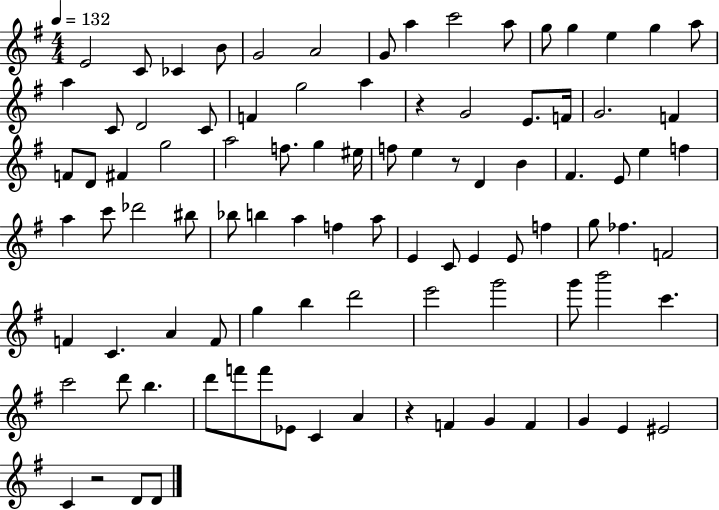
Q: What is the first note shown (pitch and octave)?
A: E4